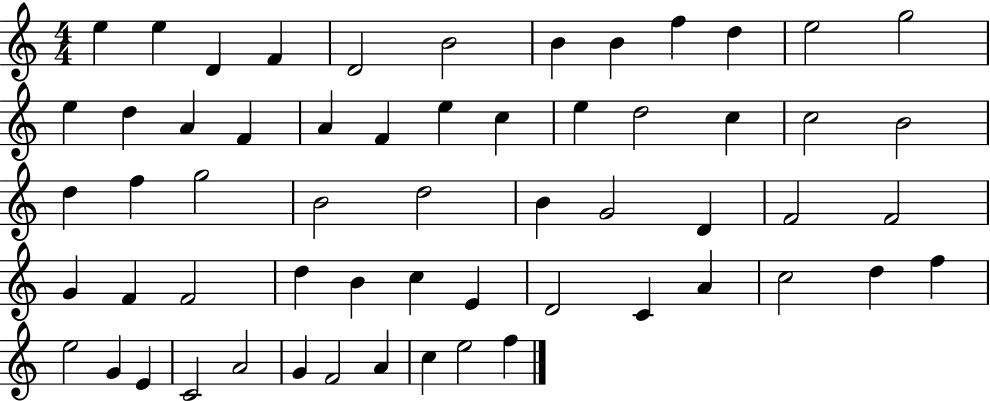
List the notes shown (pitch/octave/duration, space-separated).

E5/q E5/q D4/q F4/q D4/h B4/h B4/q B4/q F5/q D5/q E5/h G5/h E5/q D5/q A4/q F4/q A4/q F4/q E5/q C5/q E5/q D5/h C5/q C5/h B4/h D5/q F5/q G5/h B4/h D5/h B4/q G4/h D4/q F4/h F4/h G4/q F4/q F4/h D5/q B4/q C5/q E4/q D4/h C4/q A4/q C5/h D5/q F5/q E5/h G4/q E4/q C4/h A4/h G4/q F4/h A4/q C5/q E5/h F5/q